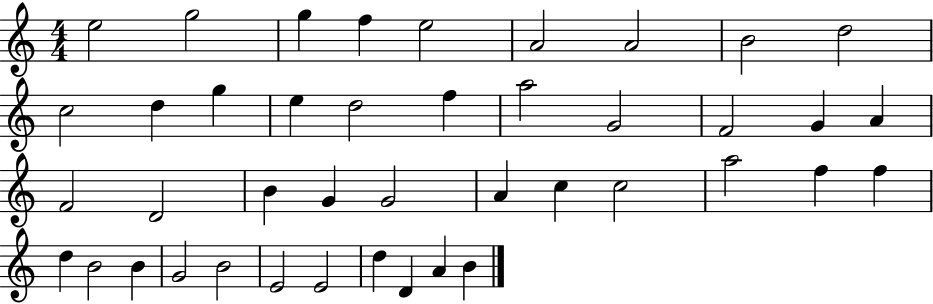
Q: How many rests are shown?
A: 0